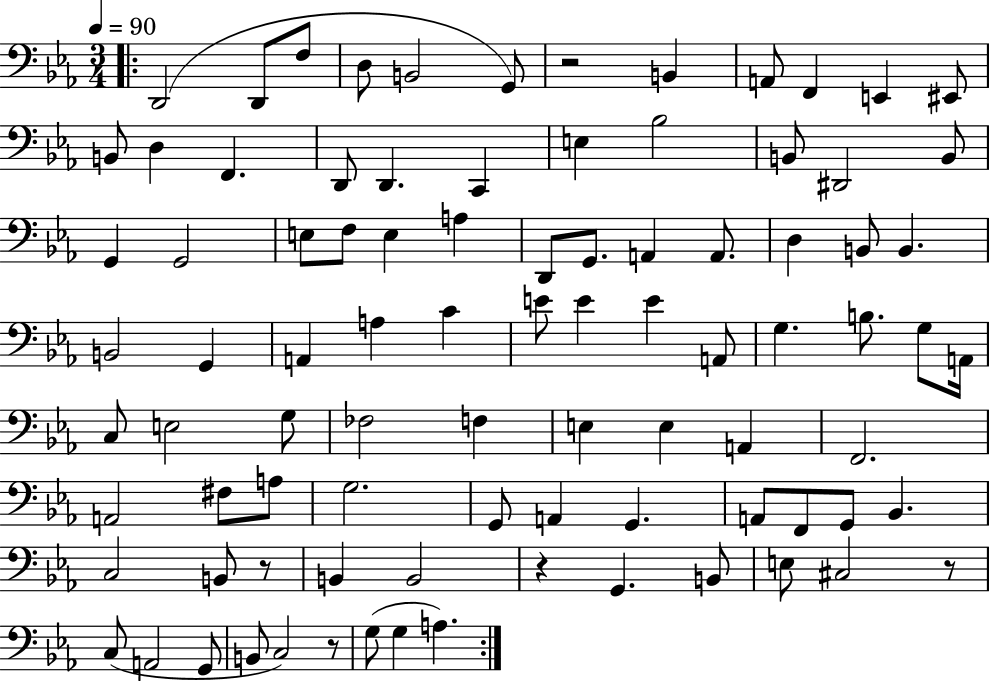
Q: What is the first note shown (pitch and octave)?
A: D2